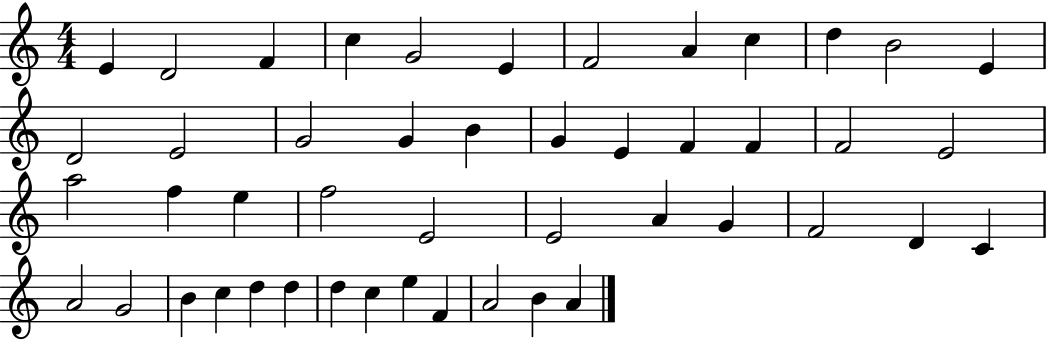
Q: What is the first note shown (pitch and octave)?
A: E4